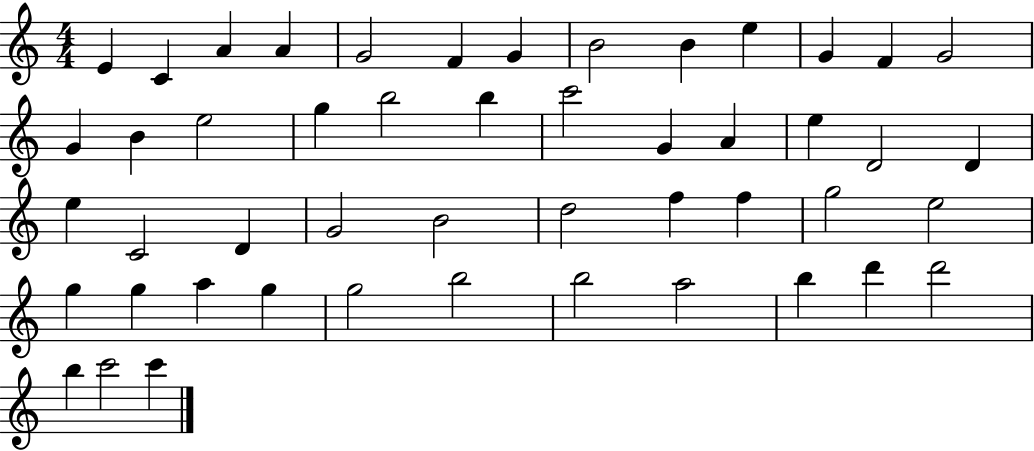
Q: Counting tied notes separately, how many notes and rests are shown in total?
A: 49